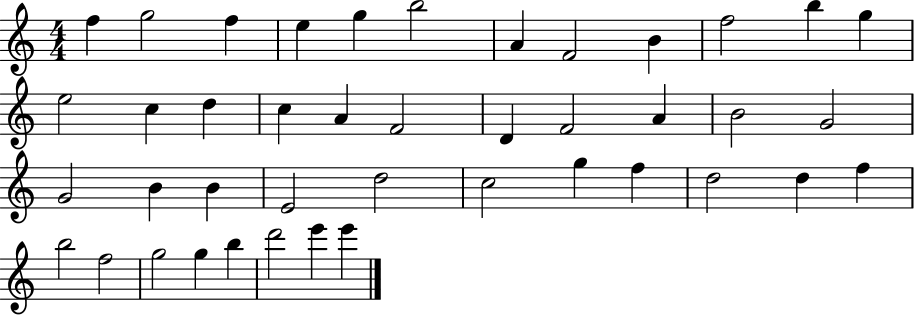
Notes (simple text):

F5/q G5/h F5/q E5/q G5/q B5/h A4/q F4/h B4/q F5/h B5/q G5/q E5/h C5/q D5/q C5/q A4/q F4/h D4/q F4/h A4/q B4/h G4/h G4/h B4/q B4/q E4/h D5/h C5/h G5/q F5/q D5/h D5/q F5/q B5/h F5/h G5/h G5/q B5/q D6/h E6/q E6/q